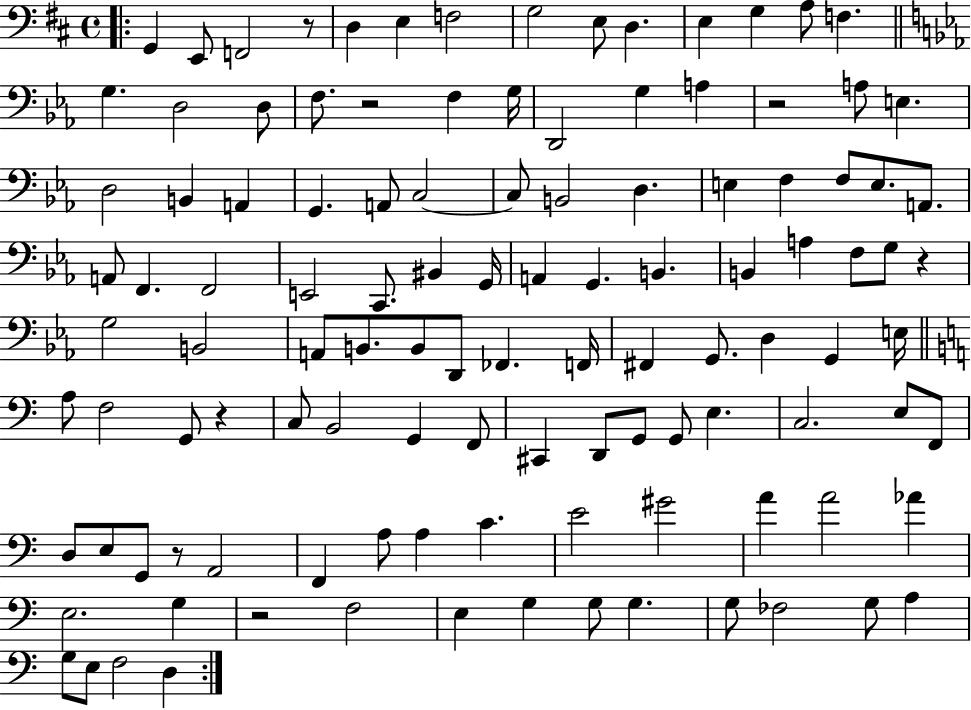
{
  \clef bass
  \time 4/4
  \defaultTimeSignature
  \key d \major
  \repeat volta 2 { \bar ".|:" g,4 e,8 f,2 r8 | d4 e4 f2 | g2 e8 d4. | e4 g4 a8 f4. | \break \bar "||" \break \key ees \major g4. d2 d8 | f8. r2 f4 g16 | d,2 g4 a4 | r2 a8 e4. | \break d2 b,4 a,4 | g,4. a,8 c2~ | c8 b,2 d4. | e4 f4 f8 e8. a,8. | \break a,8 f,4. f,2 | e,2 c,8. bis,4 g,16 | a,4 g,4. b,4. | b,4 a4 f8 g8 r4 | \break g2 b,2 | a,8 b,8. b,8 d,8 fes,4. f,16 | fis,4 g,8. d4 g,4 e16 | \bar "||" \break \key c \major a8 f2 g,8 r4 | c8 b,2 g,4 f,8 | cis,4 d,8 g,8 g,8 e4. | c2. e8 f,8 | \break d8 e8 g,8 r8 a,2 | f,4 a8 a4 c'4. | e'2 gis'2 | a'4 a'2 aes'4 | \break e2. g4 | r2 f2 | e4 g4 g8 g4. | g8 fes2 g8 a4 | \break g8 e8 f2 d4 | }
}